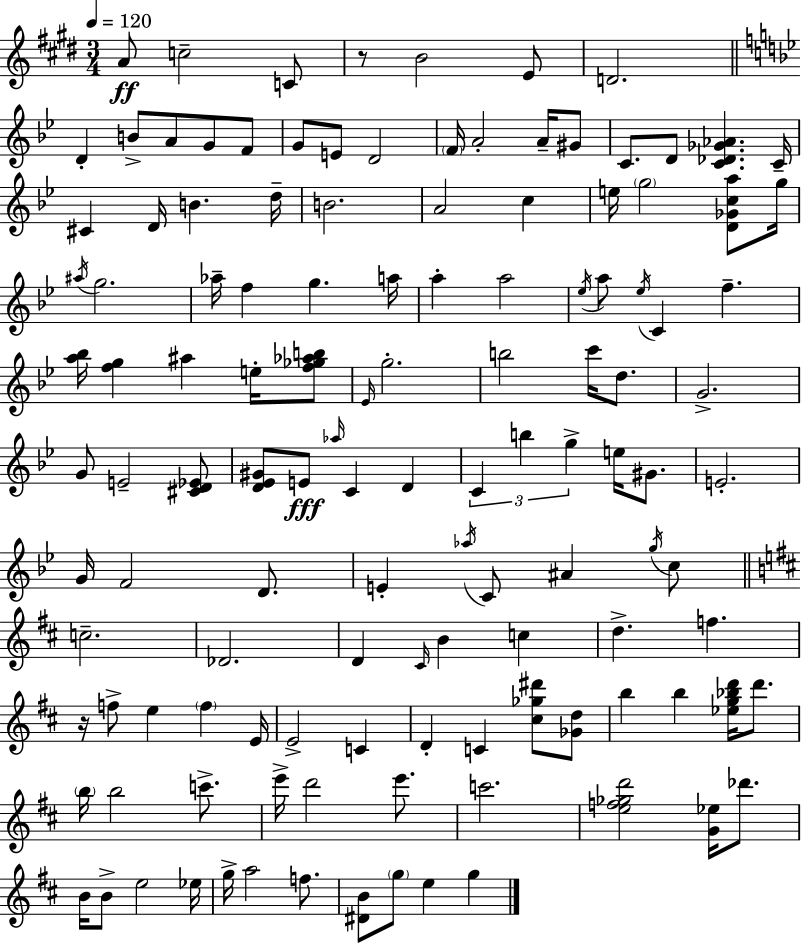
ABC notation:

X:1
T:
M:3/4
L:1/8
Q:1/4=120
K:E
!ff!A !tenuto!=c4 =C | z B4 E | =D6 ||
K:Bb
.D2 !accent!=B A G F | G =E D4 | F/2 .A4 !tenuto!A/2 ^G | C3/2 D [C_D_G_A]3 !tenuto!C/2 |
^C2 D/2 =B3 !tenuto!d/2 | =B6 | A4 c2 | =e/2 g4 [D_Gca] =g/2 |
{/^a/2} g6 | !tenuto!_a/2 f2 g3 =a/2 | .a2 a4 | {/e/2} a {/e/2} C2 !tenuto!f3 |
[ab]/2 [fg]2 ^a2 .=e/2 [f_g_a=b] | {E/2} .g6 | =b4 c'/2 d3/2 | !accent!G6 |
G !tenuto!=E4 [^CD_E] | [DE^G] !fff!=E {_a/2} C2 D2 | (3C2 =b2 !accent!g2 =e/2 ^G3/2 | .=E6 |
G/2 F4 D3/2 | .=E2 {/_a/2} C ^A2 {/g/2} c ||
K:Bm
!tenuto!=c6 | _D6 | D2 {C/2} B2 =c2 | !accent!d3 =f3 |
z/2 !accent!=f e2 =f2 E/2 | !accent!E4 =C2 | .D2 =C2 [^c_g^d'] [_G=d] | b2 b2 [_eg_bd']/2 d'3/2 |
b/2 b4 !accent!=c'3/2 | !accent!e'/2 d'4 e'3/2 | =c'6 | [e=f_gd']4 [=G_e]/2 _d'3/2 |
B/2 !accent!B e4 _e/2 | !accent!g/2 a4 =f3/2 | [^DB] g e2 g2 |]